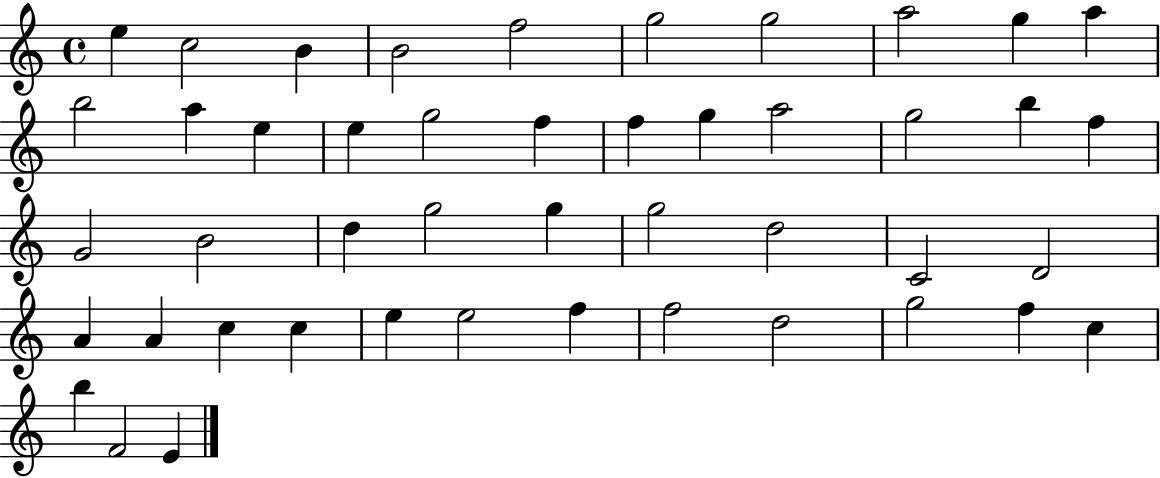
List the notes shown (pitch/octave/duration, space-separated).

E5/q C5/h B4/q B4/h F5/h G5/h G5/h A5/h G5/q A5/q B5/h A5/q E5/q E5/q G5/h F5/q F5/q G5/q A5/h G5/h B5/q F5/q G4/h B4/h D5/q G5/h G5/q G5/h D5/h C4/h D4/h A4/q A4/q C5/q C5/q E5/q E5/h F5/q F5/h D5/h G5/h F5/q C5/q B5/q F4/h E4/q